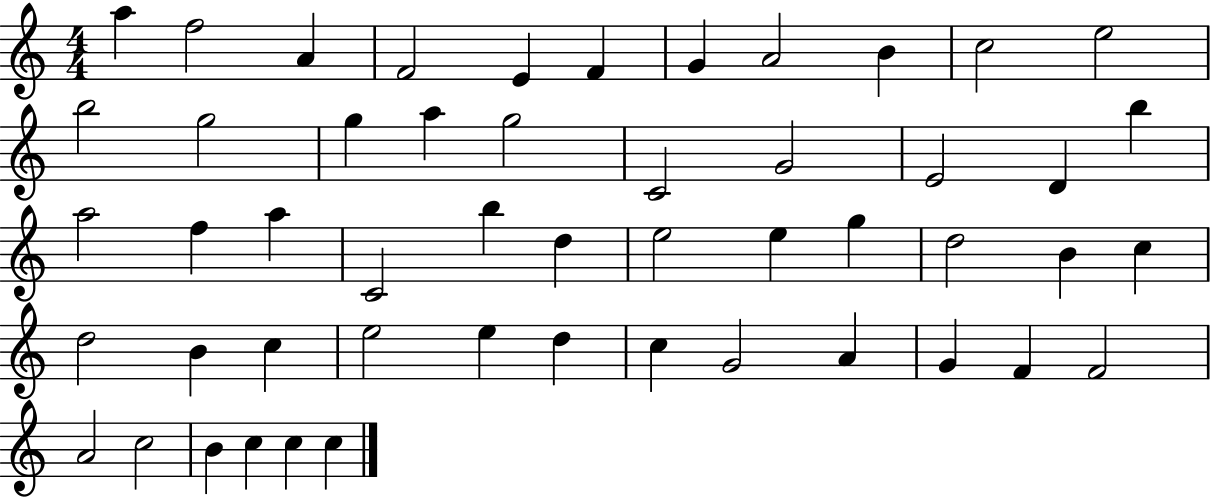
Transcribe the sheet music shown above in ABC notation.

X:1
T:
M:4/4
L:1/8
K:C
a2 f4 A2 | F4 E2 F2 | G2 A4 B2 | c4 e4 |
b4 g4 | g2 a2 g4 | C4 G4 | E4 D2 b2 |
a4 f2 a2 | C4 b2 d2 | e4 e2 g2 | d4 B2 c2 |
d4 B2 c2 | e4 e2 d2 | c2 G4 A2 | G2 F2 F4 |
A4 c4 | B2 c2 c2 c2 |]